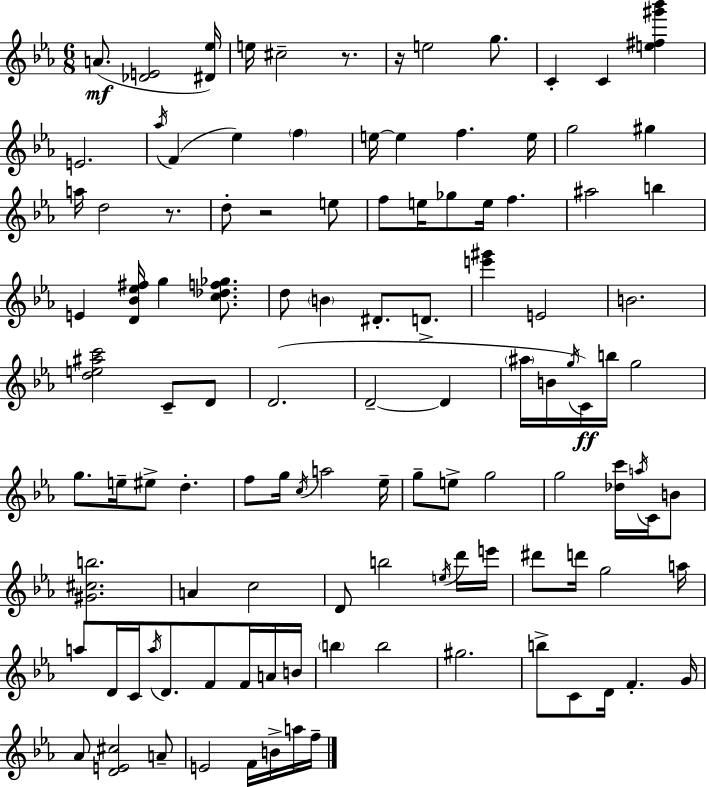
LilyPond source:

{
  \clef treble
  \numericTimeSignature
  \time 6/8
  \key ees \major
  a'8.(\mf <des' e'>2 <dis' ees''>16) | e''16 cis''2-- r8. | r16 e''2 g''8. | c'4-. c'4 <e'' fis'' gis''' bes'''>4 | \break e'2. | \acciaccatura { aes''16 }( f'4 ees''4) \parenthesize f''4 | e''16~ e''4 f''4. e''16 | g''2 gis''4 | \break a''16 d''2 r8. | d''8-. r2 e''8 | f''8 e''16 ges''8 e''16 f''4. | ais''2 b''4 | \break e'4 <d' bes' ees'' fis''>16 g''4 <c'' des'' f'' ges''>8. | d''8 \parenthesize b'4 dis'8.-. d'8.-> | <e''' gis'''>4 e'2 | b'2. | \break <d'' e'' ais'' c'''>2 c'8-- d'8 | d'2.( | d'2--~ d'4 | \parenthesize ais''16 b'16 \acciaccatura { g''16 }) c'16\ff b''16 g''2 | \break g''8. e''16-- eis''8-> d''4.-. | f''8 g''16 \acciaccatura { c''16 } a''2 ees''16-- | g''8-- e''8-> g''2 | g''2 <des'' c'''>16 \acciaccatura { a''16 } c'16 b'8 | \break <gis' cis'' b''>2. | a'4 c''2 | d'8 b''2 \acciaccatura { e''16 } d'''16 e'''16 | dis'''8 d'''16 g''2 a''16 | \break a''8 d'16 c'16 \acciaccatura { a''16 } d'8. f'8 f'16 a'16 b'16 | \parenthesize b''4 b''2 | gis''2. | b''8-> c'8 d'16 f'4.-. g'16 | \break aes'8 <d' e' cis''>2 a'8-- | e'2 f'16 b'16-> a''16 f''16-- | \bar "|."
}